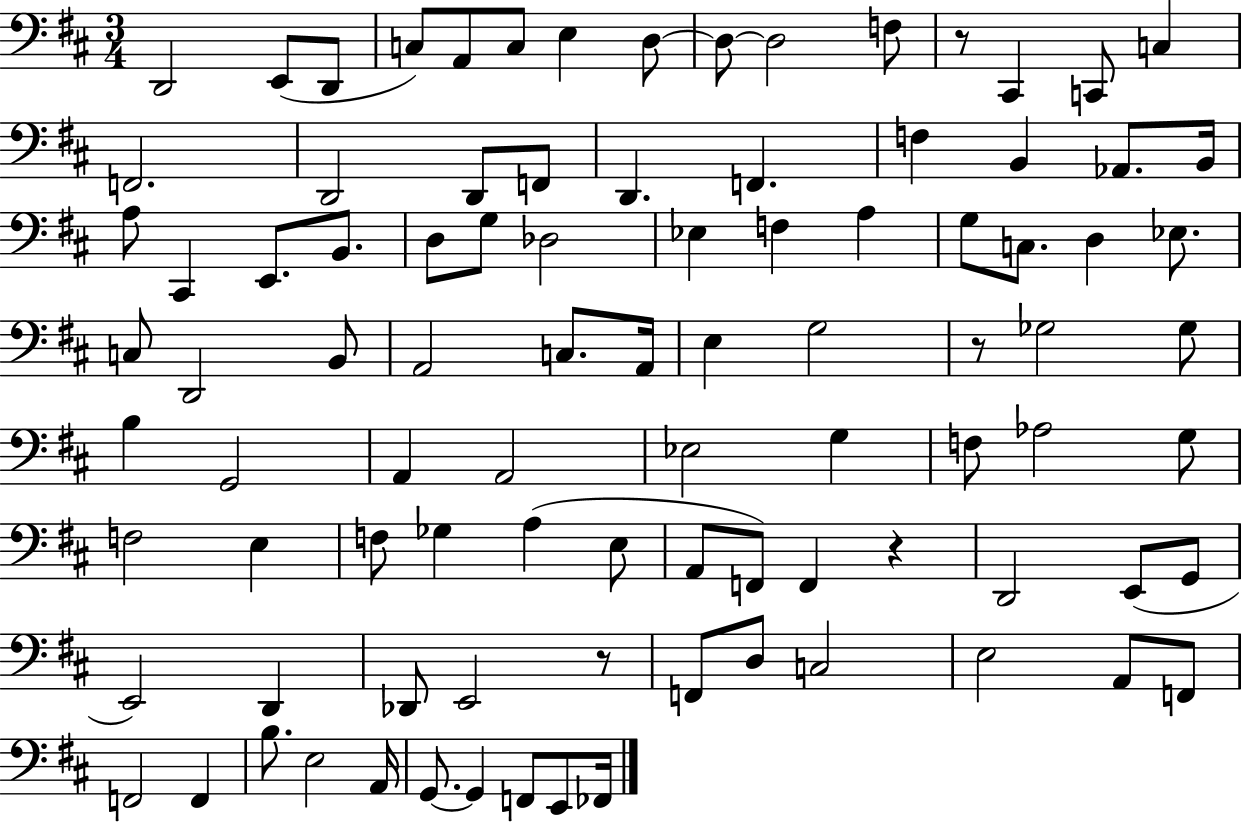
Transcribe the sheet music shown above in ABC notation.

X:1
T:
M:3/4
L:1/8
K:D clef=bass
D,,4 (E,, D,, | =C,) A,, =C, E,2 D,- | D,- D,4 =F, | z C,,2 =C,, =C,2 |
=F,,6 | D,,4 D,, =F,, | D,,3 =F,,3 | =F,2 B,,2 _A,,3/2 B,,/2 |
A, C,,2 E,,3/2 B,,3/2 | D, G, _D,4 | _E,2 =F,2 A,2 | G, =C,3/2 D,2 _E,3/2 |
=C, D,,4 B,, | A,,4 =C,3/2 A,,/2 | E,2 G,4 | z _G,4 _G, |
B,2 G,,4 | A,,2 A,,4 | _E,4 G,2 | =F, _A,4 G, |
=F,4 E,2 | =F, _G,2 (A,2 E, | A,, =F,,) =F,,2 z2 | D,,4 (E,, G,, |
E,,4) D,,2 | _D,, E,,4 z | =F,, D, =C,4 | E,4 A,, =F,, |
=F,,4 =F,,2 | B,3/2 E,4 A,,/2 | G,,3/2- G,,2 =F,, E,, _F,,/2 |]